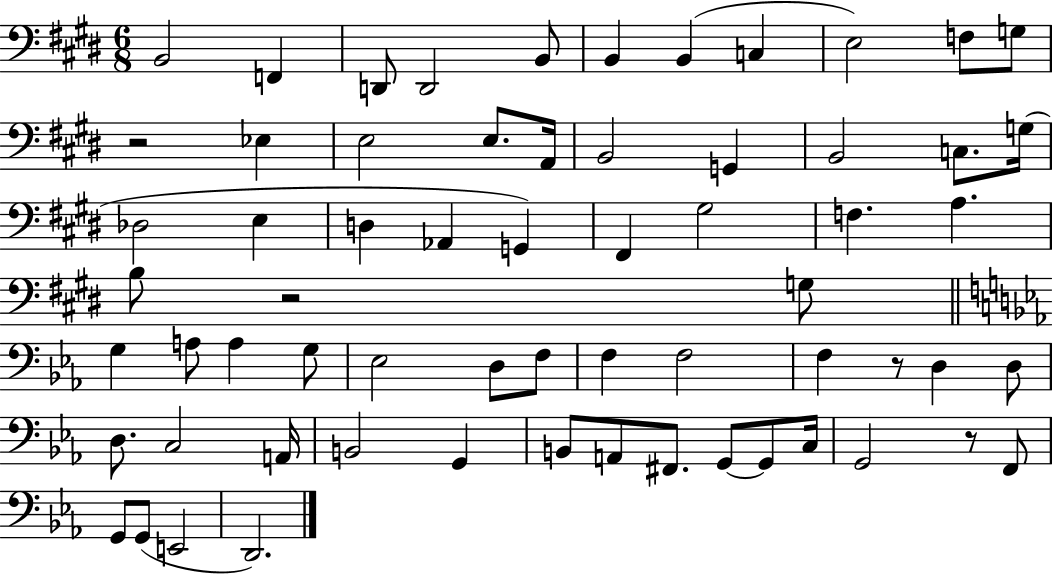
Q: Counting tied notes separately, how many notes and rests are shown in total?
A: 64